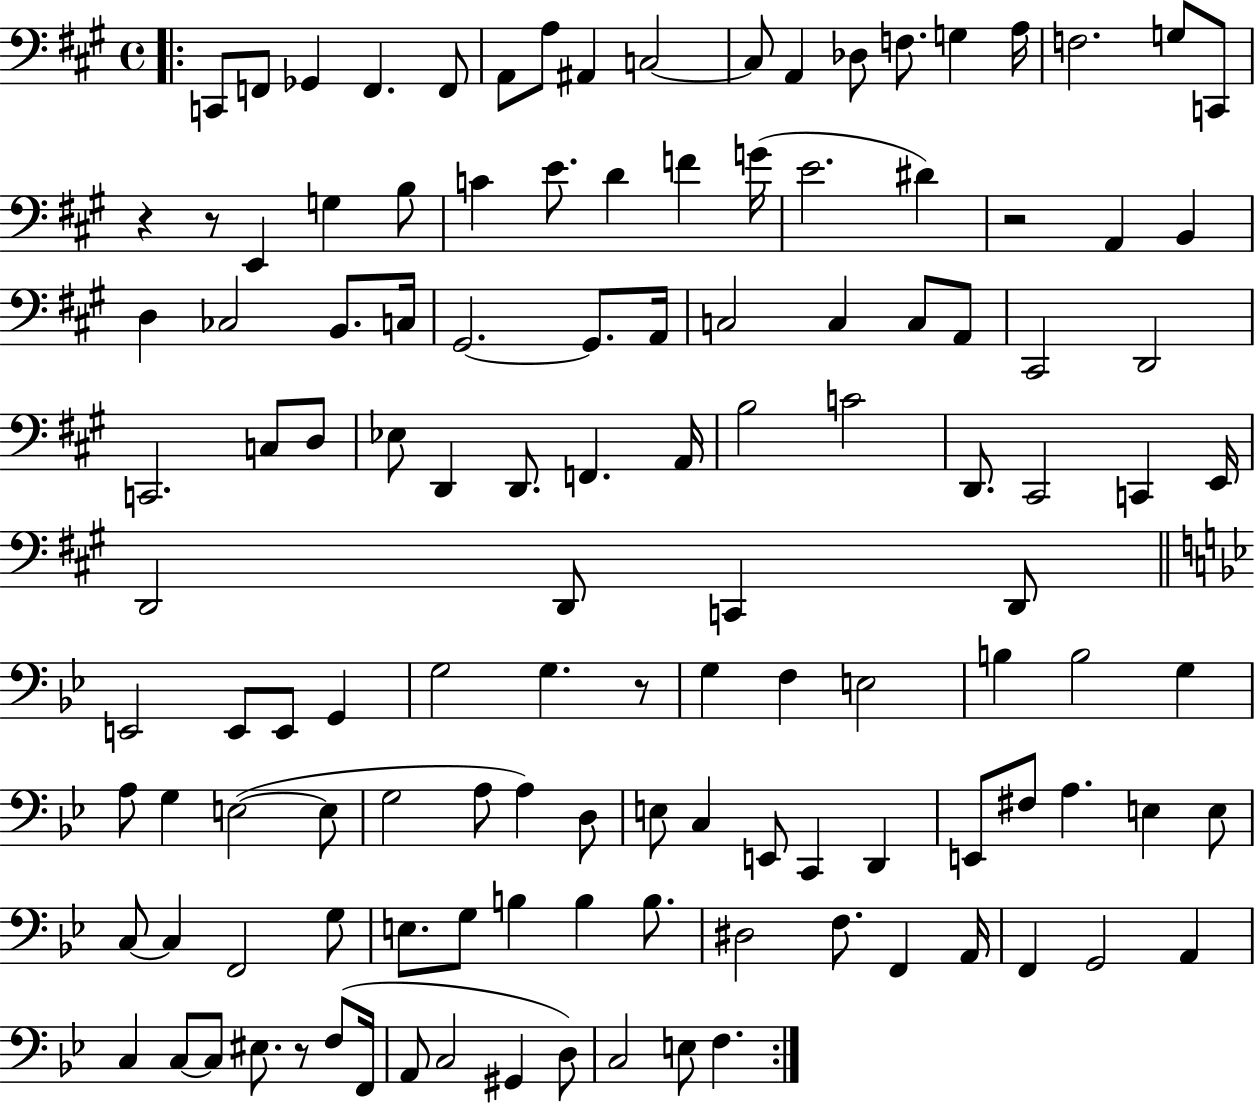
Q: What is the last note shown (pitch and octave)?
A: F3